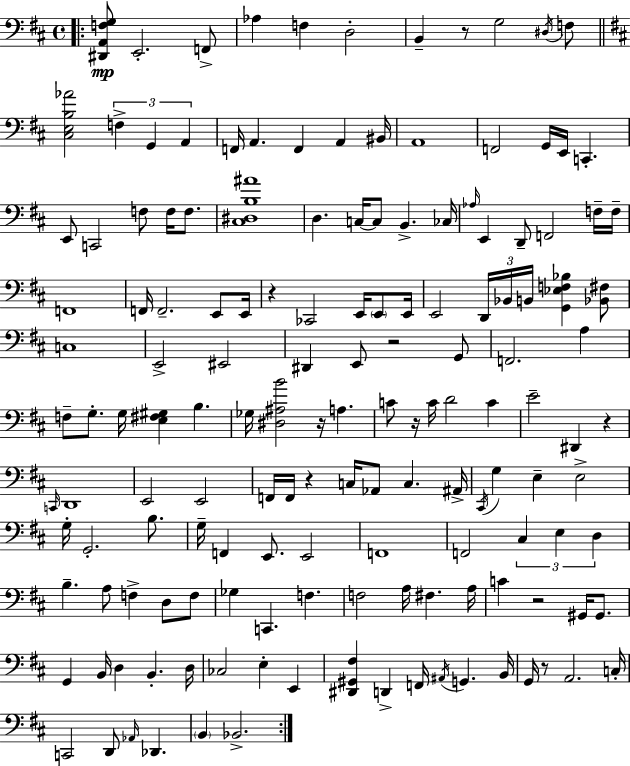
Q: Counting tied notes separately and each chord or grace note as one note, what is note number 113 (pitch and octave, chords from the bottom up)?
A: F3